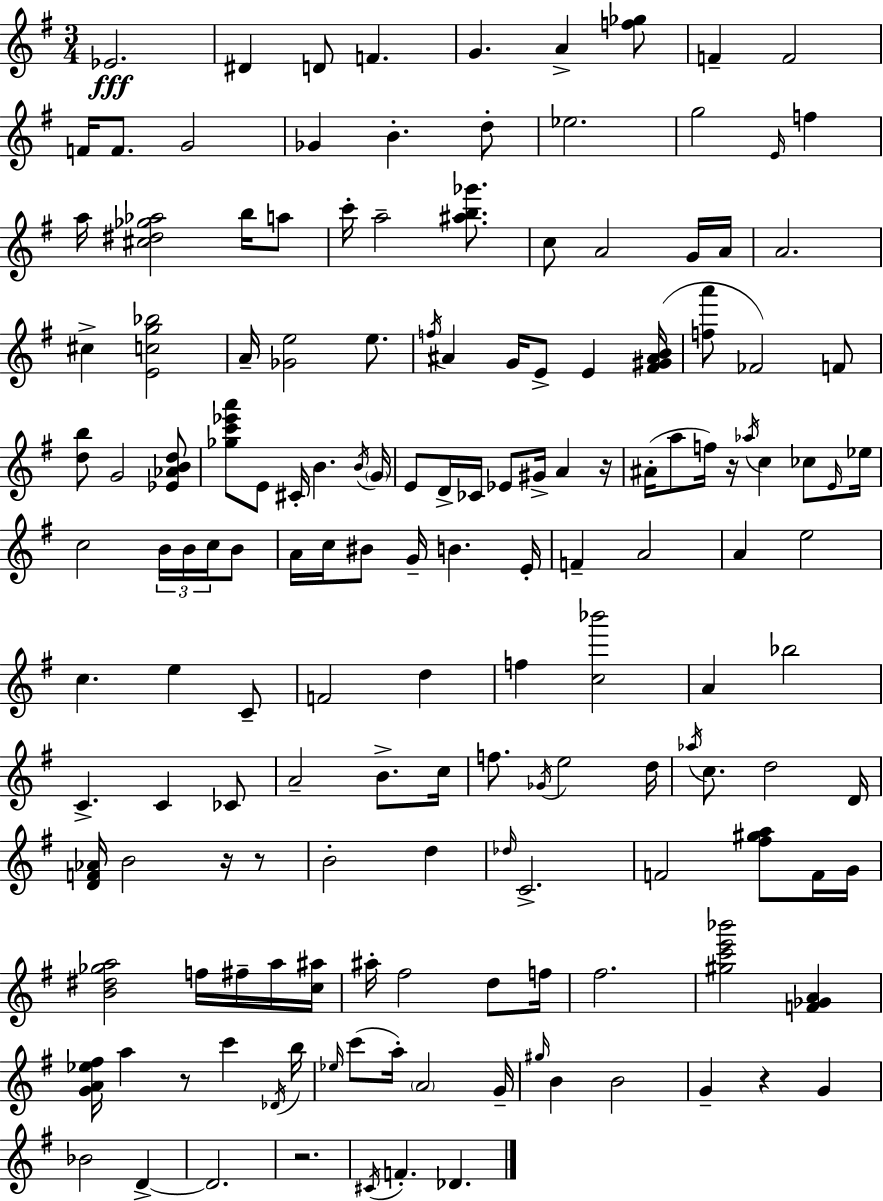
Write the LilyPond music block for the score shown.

{
  \clef treble
  \numericTimeSignature
  \time 3/4
  \key e \minor
  ees'2.\fff | dis'4 d'8 f'4. | g'4. a'4-> <f'' ges''>8 | f'4-- f'2 | \break f'16 f'8. g'2 | ges'4 b'4.-. d''8-. | ees''2. | g''2 \grace { e'16 } f''4 | \break a''16 <cis'' dis'' ges'' aes''>2 b''16 a''8 | c'''16-. a''2-- <ais'' b'' ges'''>8. | c''8 a'2 g'16 a'16 | a'2. | \break cis''4-> <e' c'' g'' bes''>2 | a'16-- <ges' e''>2 e''8. | \acciaccatura { f''16 } ais'4 g'16 e'8-> e'4 <fis' gis' ais' b'>16( | <f'' a'''>8 fes'2) f'8 | \break <d'' b''>8 g'2 <ees' aes' b' d''>8 | <ges'' c''' ees''' a'''>8 e'8 cis'16-. b'4. \acciaccatura { b'16 } \parenthesize g'16 | e'8 d'16-> ces'16 ees'8 gis'16-> a'4 r16 | ais'16-.( a''8 f''16) r16 \acciaccatura { aes''16 } c''4 ces''8 \grace { e'16 } ees''16 | \break c''2 \tuplet 3/2 { b'16 b'16 c''16 } b'8 | a'16 c''16 bis'8 g'16-- b'4. e'16-. | f'4-- a'2 | a'4 e''2 | \break c''4. e''4 c'8-- | f'2 d''4 | f''4 <c'' bes'''>2 | a'4 bes''2 | \break c'4.-> c'4 ces'8 | a'2-- b'8.-> c''16 | f''8. \acciaccatura { ges'16 } e''2 d''16 | \acciaccatura { aes''16 } c''8. d''2 d'16 | \break <d' f' aes'>16 b'2 r16 r8 | b'2-. d''4 | \grace { des''16 } c'2.-> | f'2 <fis'' gis'' a''>8 f'16 g'16 | \break <b' dis'' ges'' a''>2 f''16 fis''16-- a''16 <c'' ais''>16 | ais''16-. fis''2 d''8 f''16 | fis''2. | <gis'' c''' e''' bes'''>2 <f' ges' a'>4 | \break <g' a' ees'' fis''>16 a''4 r8 c'''4 \acciaccatura { des'16 } b''16 | \grace { ees''16 }( c'''8 a''16-.) \parenthesize a'2 g'16-- | \grace { gis''16 } b'4 b'2 | g'4-- r4 g'4 | \break bes'2 d'4->~ | d'2. | r2. | \acciaccatura { cis'16 } f'4.-. des'4. | \break \bar "|."
}